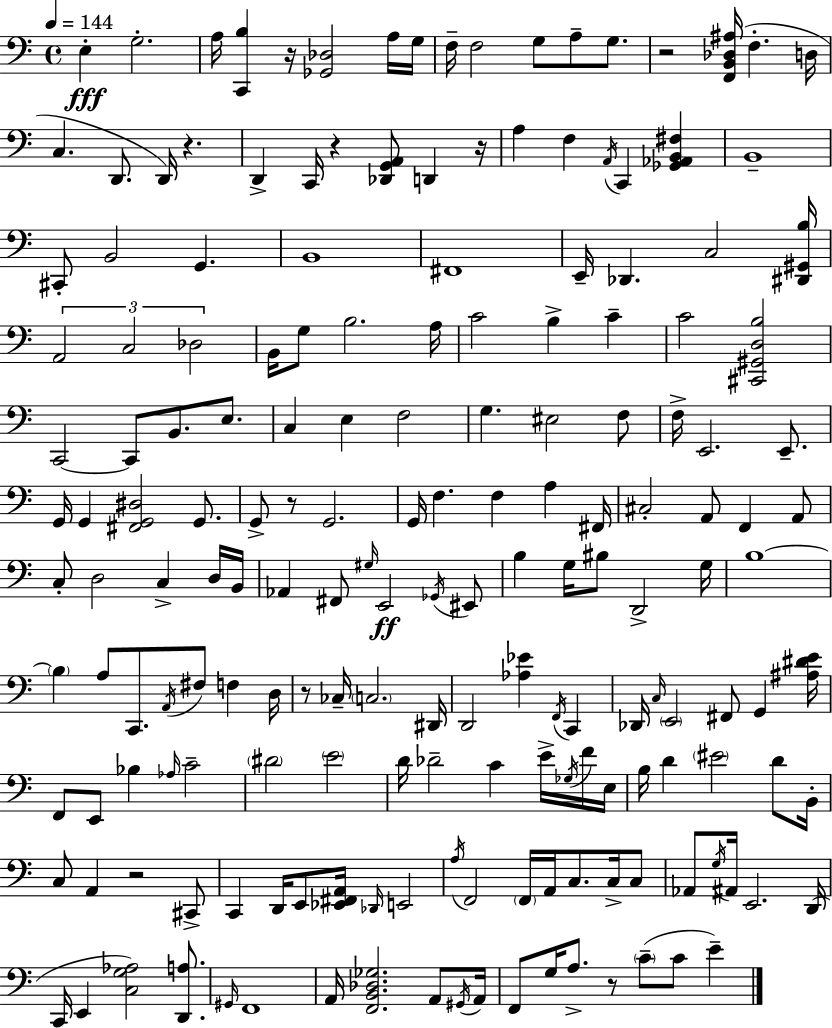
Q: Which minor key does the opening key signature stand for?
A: A minor